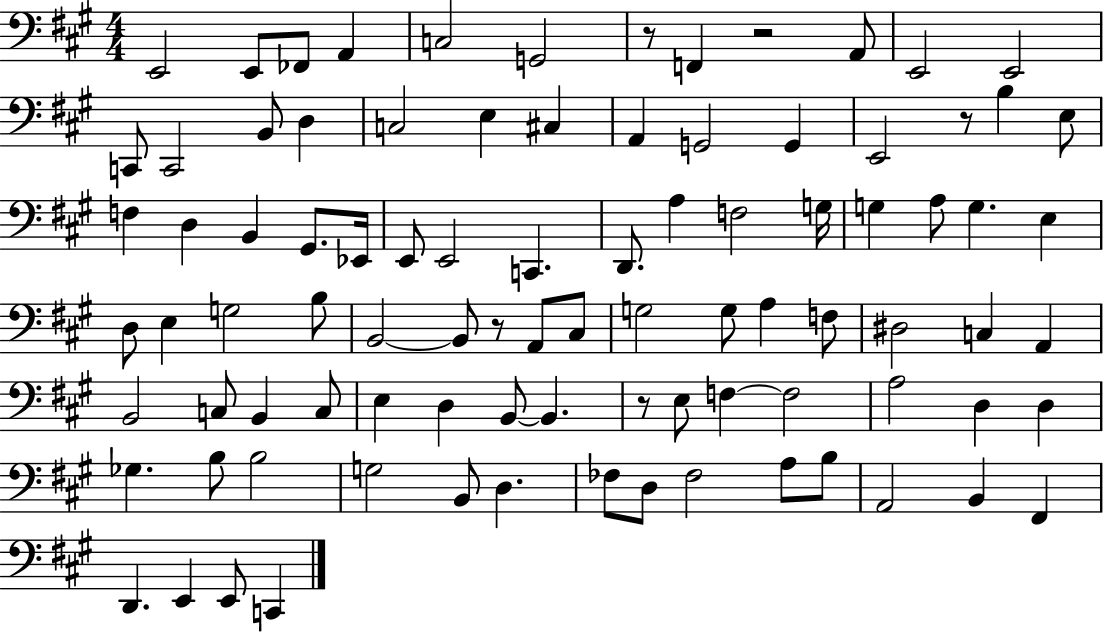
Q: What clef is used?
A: bass